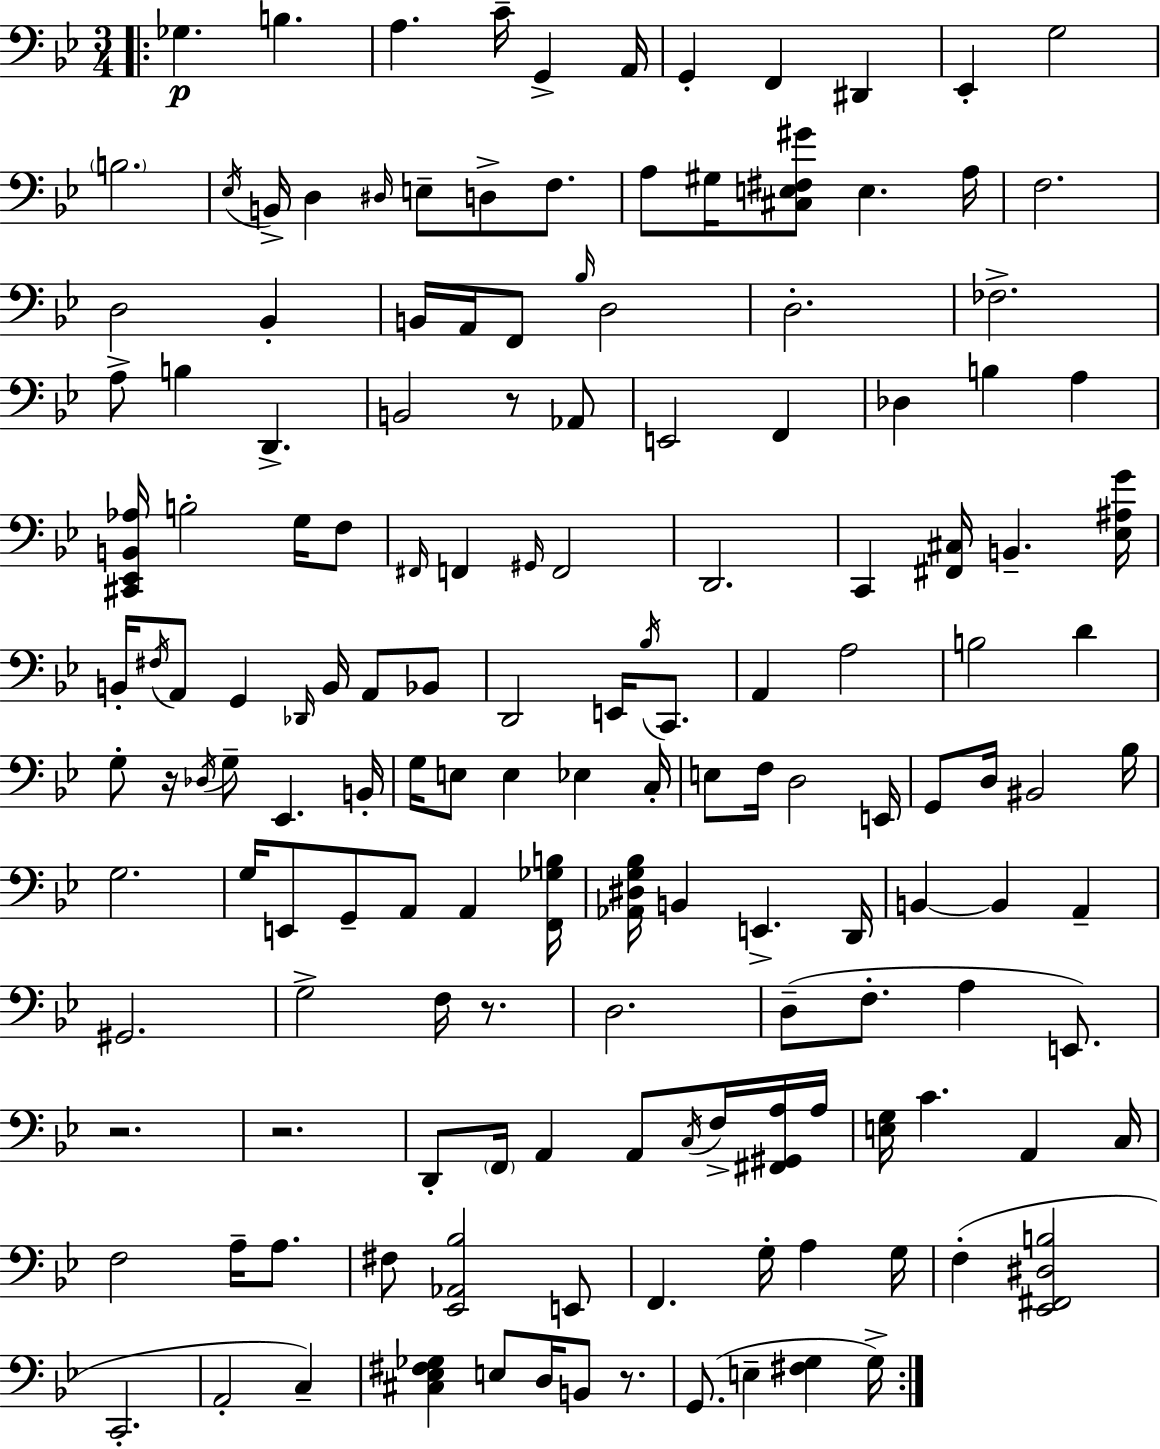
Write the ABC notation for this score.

X:1
T:
M:3/4
L:1/8
K:Gm clef=bass
|: !p!_G,3 =B,3 | A,3 !tenuto!C/2 !accent!G,,2 A,,/2 | .G,,2 F,,2 ^D,,2 | .E,,2 G,4 |
=B,6 | {/E,/2} !accent!=B,,/2 D,2 {^D,/2} !tenuto!=E, !accent!=D, F,3/2 | A, ^G,/2 [^C,=E,^F,^G] =E,3 A,/2 | F,6 |
D,4 .B,,2 | =B,,/2 A,,/2 F,, {_B,/2} D,4 | .D,6 | !accent!_F,6 |
!accent!A, =B,2 !accent!D,,3 | =B,,4 z _A,, | =E,,4 F,,2 | _D,2 =B,2 A,2 |
[^C,,E,,=B,,_A,]/2 .=B,4 G,/2 F, | {^F,,/2} =F,,2 {^G,,/2} =F,,4 | D,,6 | C,,2 [^F,,^C,]/2 !tenuto!=B,,3 [E,^A,G]/2 |
.=B,,/2 {/^F,/2} A,, G,,2 {_D,,/2} =B,,/2 A,, _B,, | D,,4 =E,,/2 {/B,/2} C,,3/2 | A,,2 A,4 | =B,4 D2 |
.G, z/2 {/_D,/2} !tenuto!G, E,,3 .=B,,/2 | G,/2 =E, =E,2 _E,2 .C,/2 | =E, F,/2 D,4 =E,,/2 | G,, D,/2 ^B,,4 _B,/2 |
G,6 | G,/2 =E,, !tenuto!G,, A,, A,,2 [F,,_G,=B,]/2 | [_A,,^D,G,B,]/2 =B,,2 !accent!=E,,3 =D,,/2 | =B,,2- =B,,2 !tenuto!A,,2 |
^G,,6 | !accent!G,4 F,/2 z3/2 | D,6 | (!tenuto!D, .F,3/2 A,2 =E,,3/2) |
z6 | z6 | .D,, F,,/2 A,,2 A,, {/C,/2} !accent!F,/2 [^F,,^G,,A,]/2 A,/2 | [=E,G,]/2 C3 A,,2 C,/2 |
F,4 !tenuto!A,/2 A,3/2 | ^F, [E,,_A,,B,]4 =E,, | F,,3 .G,/2 A,2 G,/2 | (.F,2 [E,,^F,,^D,=B,]4 |
.C,,6 | .A,,4 !tenuto!C,2) | [^C,E,^F,_G,]2 =E, D,/2 =B,, z3/2 | (G,,3/2 !tenuto!=E,2 [^F,G,]2 !accent!G,/2) :|